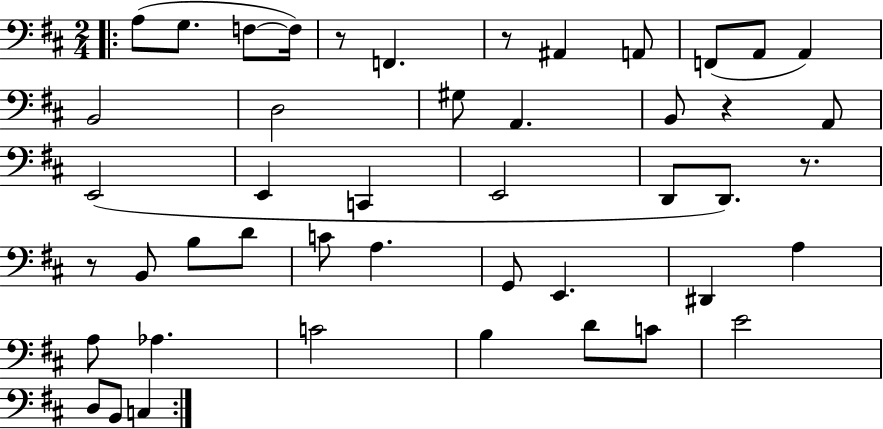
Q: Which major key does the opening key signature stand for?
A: D major